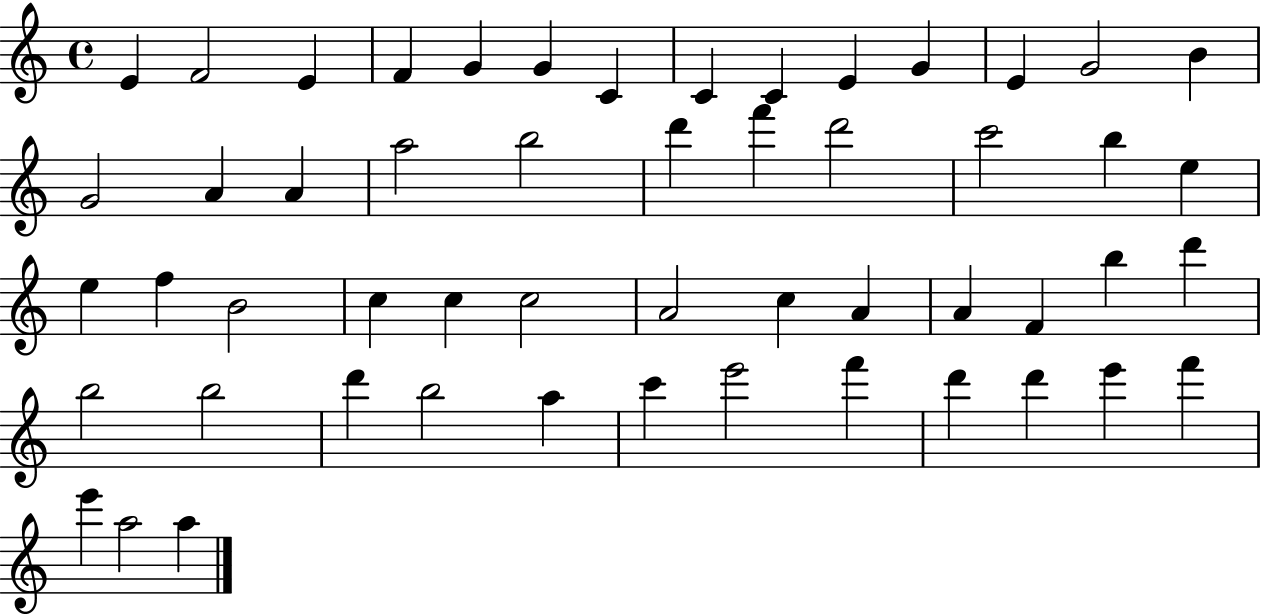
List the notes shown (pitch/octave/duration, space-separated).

E4/q F4/h E4/q F4/q G4/q G4/q C4/q C4/q C4/q E4/q G4/q E4/q G4/h B4/q G4/h A4/q A4/q A5/h B5/h D6/q F6/q D6/h C6/h B5/q E5/q E5/q F5/q B4/h C5/q C5/q C5/h A4/h C5/q A4/q A4/q F4/q B5/q D6/q B5/h B5/h D6/q B5/h A5/q C6/q E6/h F6/q D6/q D6/q E6/q F6/q E6/q A5/h A5/q